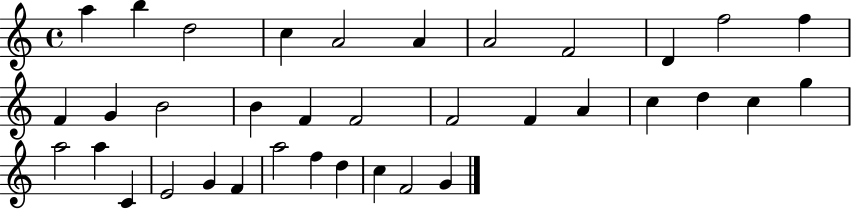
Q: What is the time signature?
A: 4/4